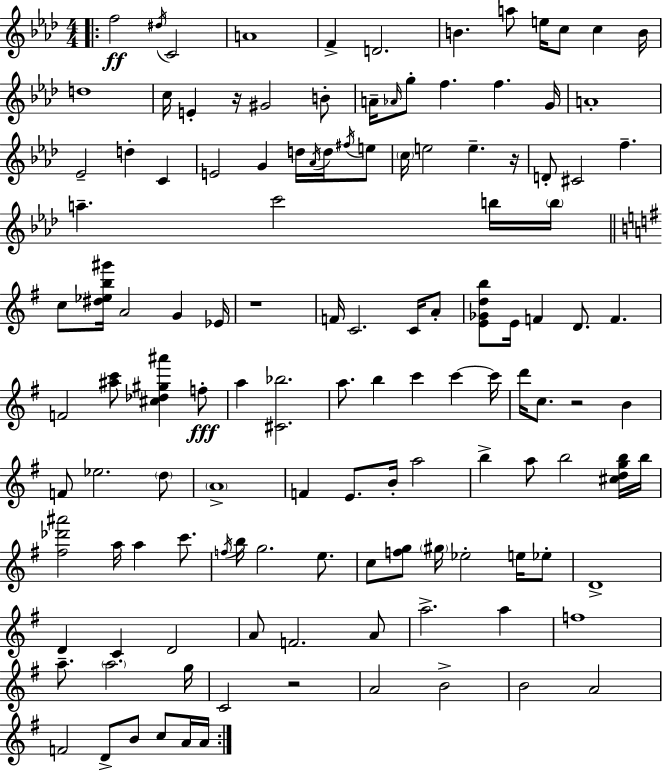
X:1
T:
M:4/4
L:1/8
K:Ab
|: !ff!f4 {/^d/2} C4 | =A8 | !accent!F2 =D6 | =B3 =a =e/2 c c2 =B/2 |
=d8 | c/2 .=E2 z/2 ^G4 .=B | !tenuto!=A/2 {_A/2} .g f3 f3 G/2 | .=A8 |
!tenuto!E4 .=d2 C2 | =E4 G2 =d/2 {/A/2} =d/2 {/^f/2} =e | c/2 =e4 !tenuto!=e3 z/2 | .=D ^C4 !tenuto!f3 |
!tenuto!=a3 c'4 =b/2 =b/2 ||
K:G
c [^d_eb^g']/2 A4 =G2 _E/2 | z8 | =F/2 C6 C/2 .A | [E_Gdb] E/2 =F2 D3/2 =F3 |
=F4 [^ac'] [^c_d^g^a']2 !fff!.=f | a2 [^C_b]6 | a3/2 b2 c'2 c'2- c'/2 | d'/2 c3/2 z4 B2 |
=F _e6 d | !accent!A8 | =F2 E3/2 .B/2 a4 | !accent!b2 a b4 [^cdgb]/2 b/2 |
[f_d'^a']4 =a/2 =a2 c'3/2 | {/=f/2} b/2 g6 e3/2 | c [=fg] ^g/2 ._e4 =e/2 ._e | !accent!D8 |
D2 C2 D4 | A =F6 A | !accent!a6 a2 | =f8 |
!tenuto!a3/2 a6 g/2 | C4 z4 | A4 !accent!B4 | B4 A4 |
=F4 !accent!D B c A/2 A/2 :|